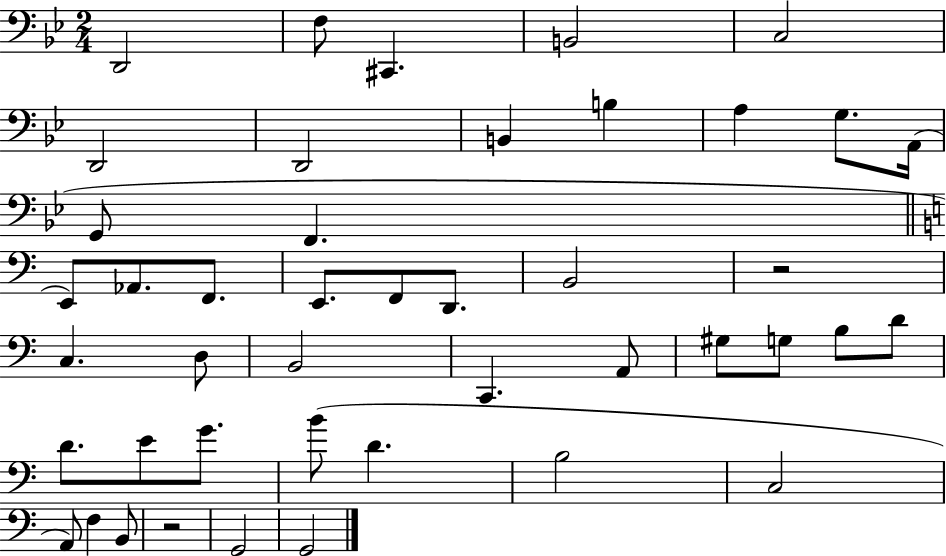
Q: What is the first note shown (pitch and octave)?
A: D2